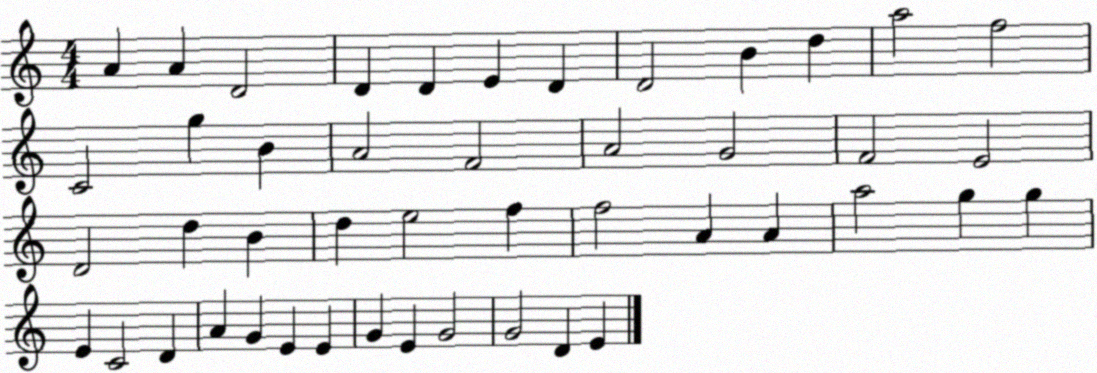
X:1
T:
M:4/4
L:1/8
K:C
A2 A2 D4 | D2 D2 E2 D2 | D4 B2 d2 | a4 f4 |
C4 g2 B2 | A4 F4 | A4 G4 | F4 E4 |
D4 d2 B2 | d2 e4 f2 | f4 A2 A2 | a4 g2 g2 |
E2 C4 D2 | A2 G2 E2 E2 | G2 E2 G4 | G4 D2 E2 |]